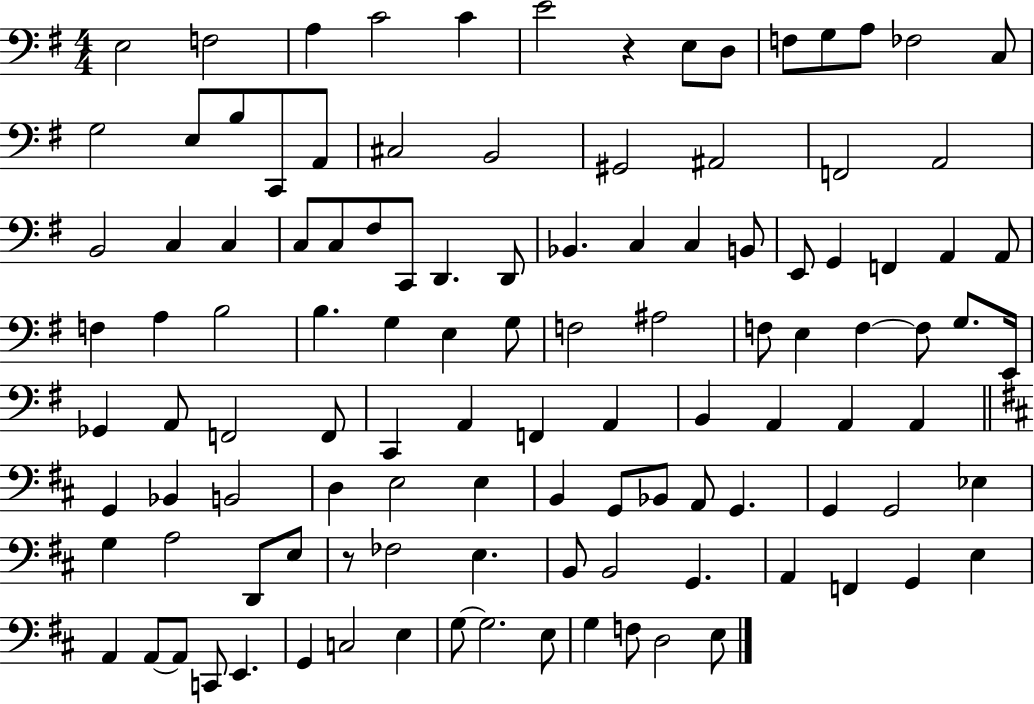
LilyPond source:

{
  \clef bass
  \numericTimeSignature
  \time 4/4
  \key g \major
  e2 f2 | a4 c'2 c'4 | e'2 r4 e8 d8 | f8 g8 a8 fes2 c8 | \break g2 e8 b8 c,8 a,8 | cis2 b,2 | gis,2 ais,2 | f,2 a,2 | \break b,2 c4 c4 | c8 c8 fis8 c,8 d,4. d,8 | bes,4. c4 c4 b,8 | e,8 g,4 f,4 a,4 a,8 | \break f4 a4 b2 | b4. g4 e4 g8 | f2 ais2 | f8 e4 f4~ f8 g8. e,16 | \break ges,4 a,8 f,2 f,8 | c,4 a,4 f,4 a,4 | b,4 a,4 a,4 a,4 | \bar "||" \break \key d \major g,4 bes,4 b,2 | d4 e2 e4 | b,4 g,8 bes,8 a,8 g,4. | g,4 g,2 ees4 | \break g4 a2 d,8 e8 | r8 fes2 e4. | b,8 b,2 g,4. | a,4 f,4 g,4 e4 | \break a,4 a,8~ a,8 c,8 e,4. | g,4 c2 e4 | g8~ g2. e8 | g4 f8 d2 e8 | \break \bar "|."
}